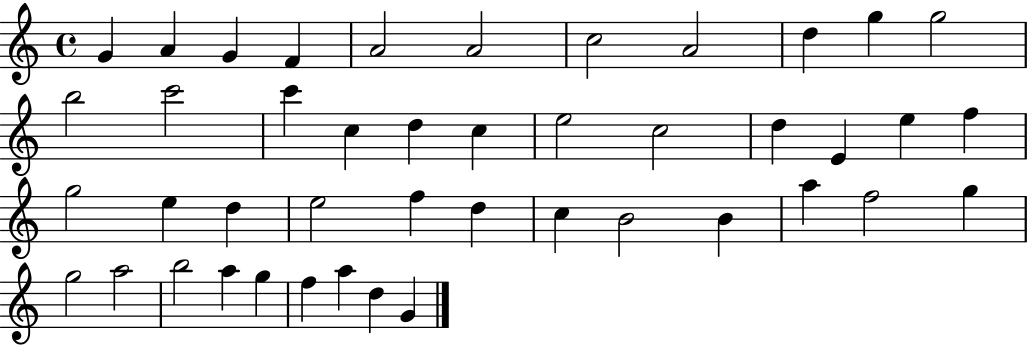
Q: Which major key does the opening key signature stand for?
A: C major